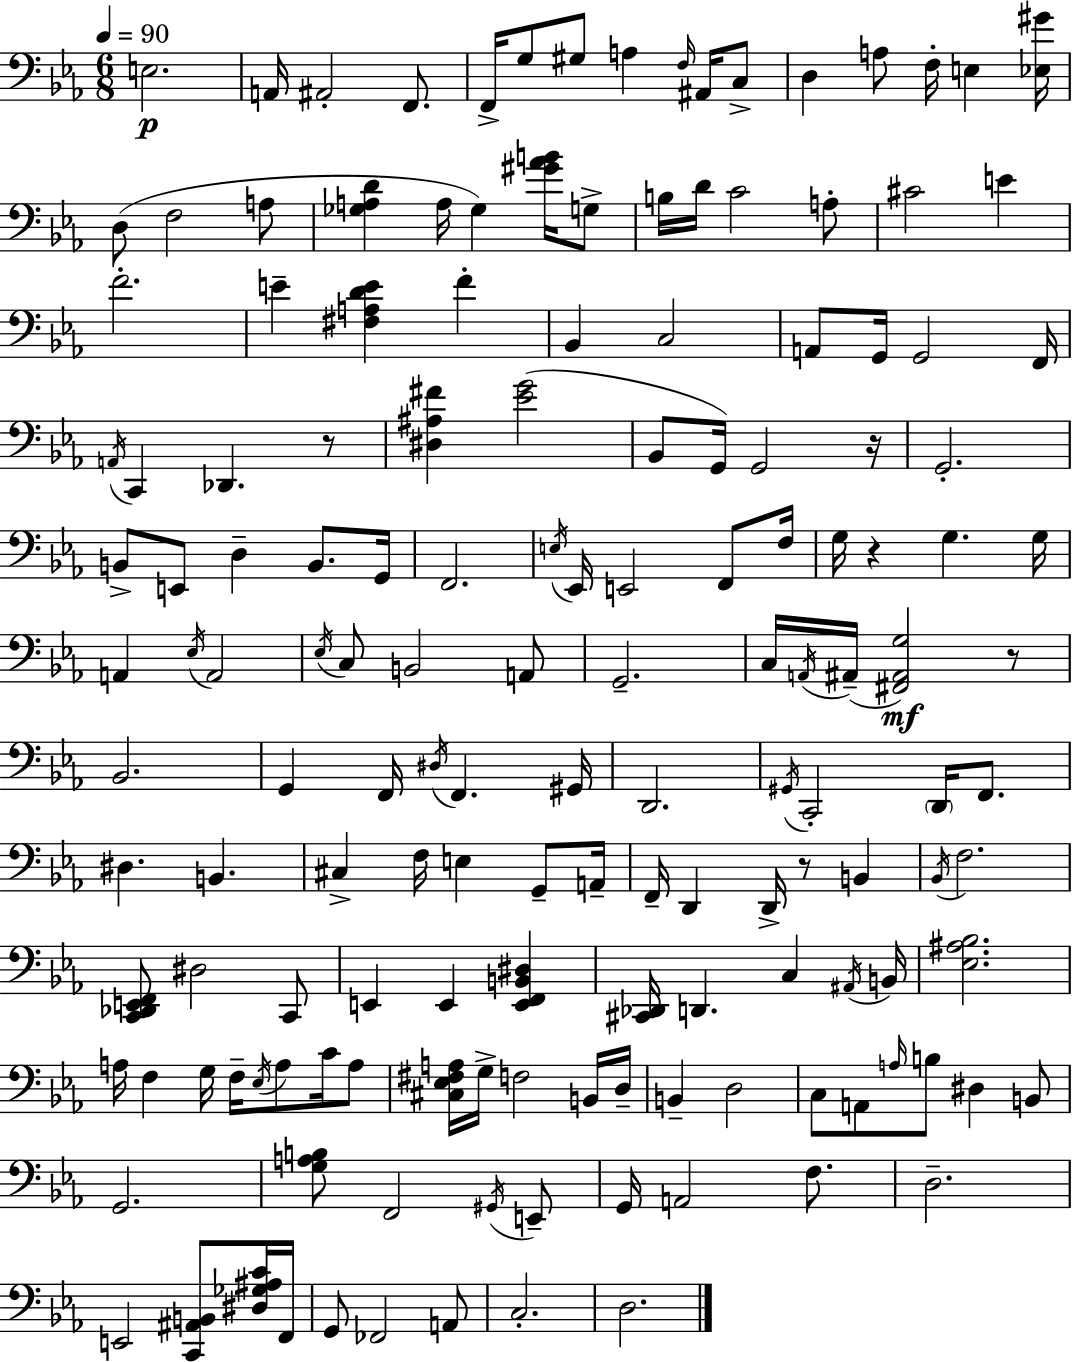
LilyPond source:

{
  \clef bass
  \numericTimeSignature
  \time 6/8
  \key c \minor
  \tempo 4 = 90
  e2.\p | a,16 ais,2-. f,8. | f,16-> g8 gis8 a4 \grace { f16 } ais,16 c8-> | d4 a8 f16-. e4 <ees gis'>16 | \break d8( f2 a8 | <ges a d'>4 a16 ges4) <gis' aes' b'>16 g8-> | b16 d'16 c'2 a8-. | cis'2 e'4 | \break f'2.-. | e'4-- <fis a d' e'>4 f'4-. | bes,4 c2 | a,8 g,16 g,2 f,16 | \break \acciaccatura { a,16 } c,4 des,4. r8 | <dis ais fis'>4 <ees' g'>2( | bes,8 g,16) g,2 r16 | g,2.-. | \break b,8-> e,8 d4-- b,8. g,16 | f,2. | \acciaccatura { e16 } ees,16 e,2 f,8 f16 | g16 r4 g4. g16 | \break a,4 \acciaccatura { ees16 } a,2 | \acciaccatura { ees16 } c8 b,2 a,8 | g,2.-- | c16 \acciaccatura { a,16 }( ais,16-- <fis, ais, g>2\mf) r8 | \break bes,2. | g,4 f,16 \acciaccatura { dis16 } f,4. gis,16 | d,2. | \acciaccatura { gis,16 } c,2-. \parenthesize d,16 f,8. | \break dis4. b,4. | cis4-> f16 e4 g,8-- a,16-- | f,16-- d,4 d,16-> r8 b,4 | \acciaccatura { bes,16 } f2. | \break <c, des, e, f,>8 dis2 c,8 | e,4 e,4 <e, f, b, dis>4 | <cis, des,>16 d,4. c4 \acciaccatura { ais,16 } b,16 | <ees ais bes>2. | \break a16 f4 g16 f16-- \acciaccatura { ees16 } a8 c'16 a8 | <cis ees fis a>16 g16-> f2 b,16 d16-- | b,4-- d2 | c8 a,8 \grace { a16 } b8 dis4 b,8 | \break g,2. | <g a b>8 f,2 \acciaccatura { gis,16 } e,8-- | g,16 a,2 f8. | d2.-- | \break e,2 <c, ais, b,>8 <dis ges ais c'>16 f,16 | g,8 fes,2 a,8 | c2.-. | d2. | \break \bar "|."
}